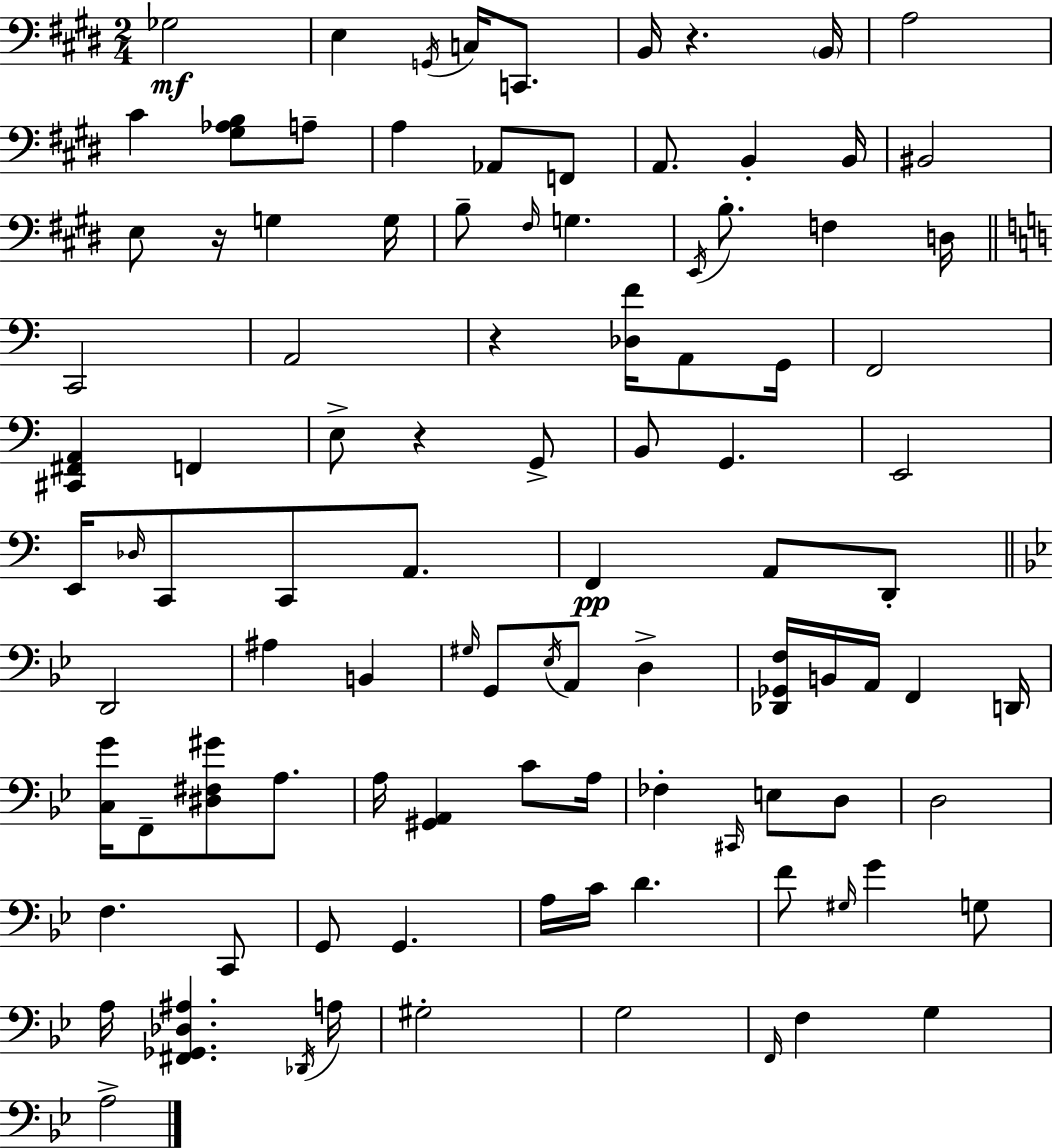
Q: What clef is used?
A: bass